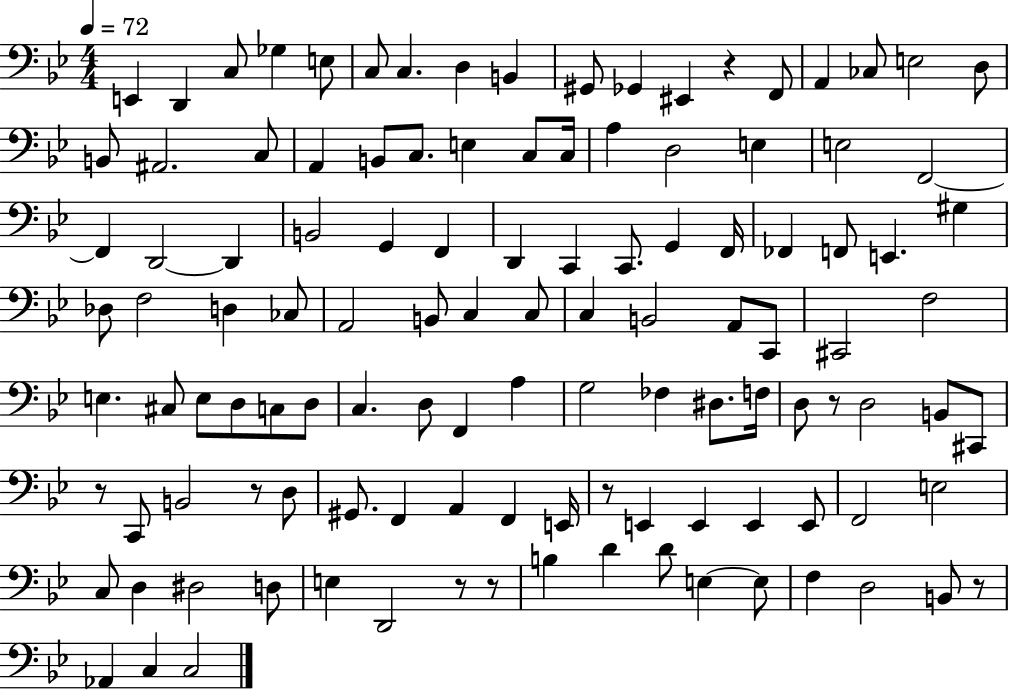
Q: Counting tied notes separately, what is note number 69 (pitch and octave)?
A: F2